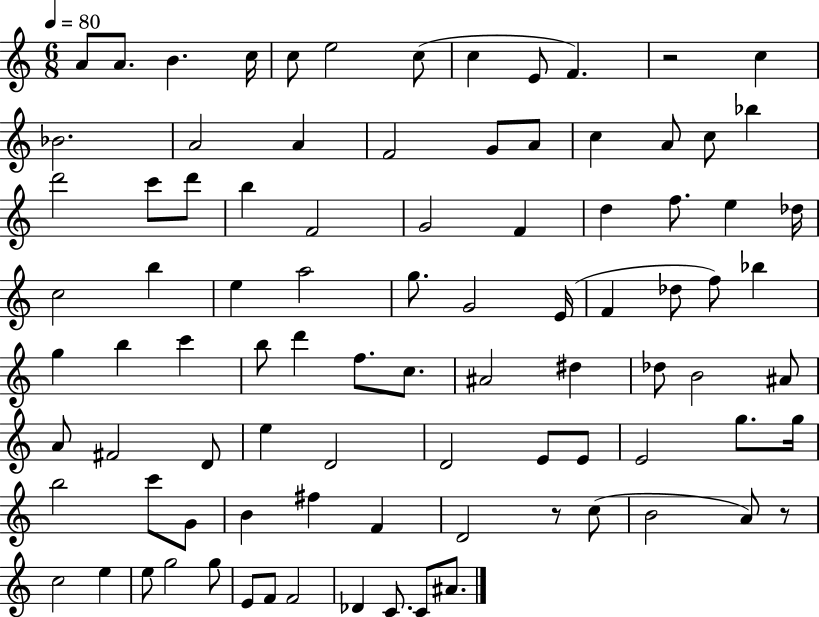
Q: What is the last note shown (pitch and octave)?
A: A#4